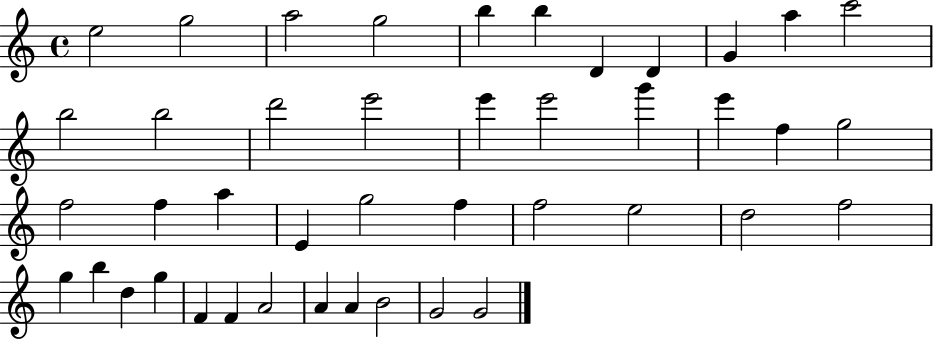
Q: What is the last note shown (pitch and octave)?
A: G4